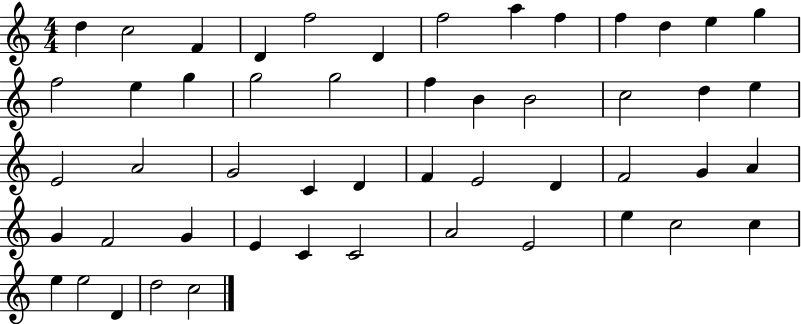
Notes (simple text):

D5/q C5/h F4/q D4/q F5/h D4/q F5/h A5/q F5/q F5/q D5/q E5/q G5/q F5/h E5/q G5/q G5/h G5/h F5/q B4/q B4/h C5/h D5/q E5/q E4/h A4/h G4/h C4/q D4/q F4/q E4/h D4/q F4/h G4/q A4/q G4/q F4/h G4/q E4/q C4/q C4/h A4/h E4/h E5/q C5/h C5/q E5/q E5/h D4/q D5/h C5/h